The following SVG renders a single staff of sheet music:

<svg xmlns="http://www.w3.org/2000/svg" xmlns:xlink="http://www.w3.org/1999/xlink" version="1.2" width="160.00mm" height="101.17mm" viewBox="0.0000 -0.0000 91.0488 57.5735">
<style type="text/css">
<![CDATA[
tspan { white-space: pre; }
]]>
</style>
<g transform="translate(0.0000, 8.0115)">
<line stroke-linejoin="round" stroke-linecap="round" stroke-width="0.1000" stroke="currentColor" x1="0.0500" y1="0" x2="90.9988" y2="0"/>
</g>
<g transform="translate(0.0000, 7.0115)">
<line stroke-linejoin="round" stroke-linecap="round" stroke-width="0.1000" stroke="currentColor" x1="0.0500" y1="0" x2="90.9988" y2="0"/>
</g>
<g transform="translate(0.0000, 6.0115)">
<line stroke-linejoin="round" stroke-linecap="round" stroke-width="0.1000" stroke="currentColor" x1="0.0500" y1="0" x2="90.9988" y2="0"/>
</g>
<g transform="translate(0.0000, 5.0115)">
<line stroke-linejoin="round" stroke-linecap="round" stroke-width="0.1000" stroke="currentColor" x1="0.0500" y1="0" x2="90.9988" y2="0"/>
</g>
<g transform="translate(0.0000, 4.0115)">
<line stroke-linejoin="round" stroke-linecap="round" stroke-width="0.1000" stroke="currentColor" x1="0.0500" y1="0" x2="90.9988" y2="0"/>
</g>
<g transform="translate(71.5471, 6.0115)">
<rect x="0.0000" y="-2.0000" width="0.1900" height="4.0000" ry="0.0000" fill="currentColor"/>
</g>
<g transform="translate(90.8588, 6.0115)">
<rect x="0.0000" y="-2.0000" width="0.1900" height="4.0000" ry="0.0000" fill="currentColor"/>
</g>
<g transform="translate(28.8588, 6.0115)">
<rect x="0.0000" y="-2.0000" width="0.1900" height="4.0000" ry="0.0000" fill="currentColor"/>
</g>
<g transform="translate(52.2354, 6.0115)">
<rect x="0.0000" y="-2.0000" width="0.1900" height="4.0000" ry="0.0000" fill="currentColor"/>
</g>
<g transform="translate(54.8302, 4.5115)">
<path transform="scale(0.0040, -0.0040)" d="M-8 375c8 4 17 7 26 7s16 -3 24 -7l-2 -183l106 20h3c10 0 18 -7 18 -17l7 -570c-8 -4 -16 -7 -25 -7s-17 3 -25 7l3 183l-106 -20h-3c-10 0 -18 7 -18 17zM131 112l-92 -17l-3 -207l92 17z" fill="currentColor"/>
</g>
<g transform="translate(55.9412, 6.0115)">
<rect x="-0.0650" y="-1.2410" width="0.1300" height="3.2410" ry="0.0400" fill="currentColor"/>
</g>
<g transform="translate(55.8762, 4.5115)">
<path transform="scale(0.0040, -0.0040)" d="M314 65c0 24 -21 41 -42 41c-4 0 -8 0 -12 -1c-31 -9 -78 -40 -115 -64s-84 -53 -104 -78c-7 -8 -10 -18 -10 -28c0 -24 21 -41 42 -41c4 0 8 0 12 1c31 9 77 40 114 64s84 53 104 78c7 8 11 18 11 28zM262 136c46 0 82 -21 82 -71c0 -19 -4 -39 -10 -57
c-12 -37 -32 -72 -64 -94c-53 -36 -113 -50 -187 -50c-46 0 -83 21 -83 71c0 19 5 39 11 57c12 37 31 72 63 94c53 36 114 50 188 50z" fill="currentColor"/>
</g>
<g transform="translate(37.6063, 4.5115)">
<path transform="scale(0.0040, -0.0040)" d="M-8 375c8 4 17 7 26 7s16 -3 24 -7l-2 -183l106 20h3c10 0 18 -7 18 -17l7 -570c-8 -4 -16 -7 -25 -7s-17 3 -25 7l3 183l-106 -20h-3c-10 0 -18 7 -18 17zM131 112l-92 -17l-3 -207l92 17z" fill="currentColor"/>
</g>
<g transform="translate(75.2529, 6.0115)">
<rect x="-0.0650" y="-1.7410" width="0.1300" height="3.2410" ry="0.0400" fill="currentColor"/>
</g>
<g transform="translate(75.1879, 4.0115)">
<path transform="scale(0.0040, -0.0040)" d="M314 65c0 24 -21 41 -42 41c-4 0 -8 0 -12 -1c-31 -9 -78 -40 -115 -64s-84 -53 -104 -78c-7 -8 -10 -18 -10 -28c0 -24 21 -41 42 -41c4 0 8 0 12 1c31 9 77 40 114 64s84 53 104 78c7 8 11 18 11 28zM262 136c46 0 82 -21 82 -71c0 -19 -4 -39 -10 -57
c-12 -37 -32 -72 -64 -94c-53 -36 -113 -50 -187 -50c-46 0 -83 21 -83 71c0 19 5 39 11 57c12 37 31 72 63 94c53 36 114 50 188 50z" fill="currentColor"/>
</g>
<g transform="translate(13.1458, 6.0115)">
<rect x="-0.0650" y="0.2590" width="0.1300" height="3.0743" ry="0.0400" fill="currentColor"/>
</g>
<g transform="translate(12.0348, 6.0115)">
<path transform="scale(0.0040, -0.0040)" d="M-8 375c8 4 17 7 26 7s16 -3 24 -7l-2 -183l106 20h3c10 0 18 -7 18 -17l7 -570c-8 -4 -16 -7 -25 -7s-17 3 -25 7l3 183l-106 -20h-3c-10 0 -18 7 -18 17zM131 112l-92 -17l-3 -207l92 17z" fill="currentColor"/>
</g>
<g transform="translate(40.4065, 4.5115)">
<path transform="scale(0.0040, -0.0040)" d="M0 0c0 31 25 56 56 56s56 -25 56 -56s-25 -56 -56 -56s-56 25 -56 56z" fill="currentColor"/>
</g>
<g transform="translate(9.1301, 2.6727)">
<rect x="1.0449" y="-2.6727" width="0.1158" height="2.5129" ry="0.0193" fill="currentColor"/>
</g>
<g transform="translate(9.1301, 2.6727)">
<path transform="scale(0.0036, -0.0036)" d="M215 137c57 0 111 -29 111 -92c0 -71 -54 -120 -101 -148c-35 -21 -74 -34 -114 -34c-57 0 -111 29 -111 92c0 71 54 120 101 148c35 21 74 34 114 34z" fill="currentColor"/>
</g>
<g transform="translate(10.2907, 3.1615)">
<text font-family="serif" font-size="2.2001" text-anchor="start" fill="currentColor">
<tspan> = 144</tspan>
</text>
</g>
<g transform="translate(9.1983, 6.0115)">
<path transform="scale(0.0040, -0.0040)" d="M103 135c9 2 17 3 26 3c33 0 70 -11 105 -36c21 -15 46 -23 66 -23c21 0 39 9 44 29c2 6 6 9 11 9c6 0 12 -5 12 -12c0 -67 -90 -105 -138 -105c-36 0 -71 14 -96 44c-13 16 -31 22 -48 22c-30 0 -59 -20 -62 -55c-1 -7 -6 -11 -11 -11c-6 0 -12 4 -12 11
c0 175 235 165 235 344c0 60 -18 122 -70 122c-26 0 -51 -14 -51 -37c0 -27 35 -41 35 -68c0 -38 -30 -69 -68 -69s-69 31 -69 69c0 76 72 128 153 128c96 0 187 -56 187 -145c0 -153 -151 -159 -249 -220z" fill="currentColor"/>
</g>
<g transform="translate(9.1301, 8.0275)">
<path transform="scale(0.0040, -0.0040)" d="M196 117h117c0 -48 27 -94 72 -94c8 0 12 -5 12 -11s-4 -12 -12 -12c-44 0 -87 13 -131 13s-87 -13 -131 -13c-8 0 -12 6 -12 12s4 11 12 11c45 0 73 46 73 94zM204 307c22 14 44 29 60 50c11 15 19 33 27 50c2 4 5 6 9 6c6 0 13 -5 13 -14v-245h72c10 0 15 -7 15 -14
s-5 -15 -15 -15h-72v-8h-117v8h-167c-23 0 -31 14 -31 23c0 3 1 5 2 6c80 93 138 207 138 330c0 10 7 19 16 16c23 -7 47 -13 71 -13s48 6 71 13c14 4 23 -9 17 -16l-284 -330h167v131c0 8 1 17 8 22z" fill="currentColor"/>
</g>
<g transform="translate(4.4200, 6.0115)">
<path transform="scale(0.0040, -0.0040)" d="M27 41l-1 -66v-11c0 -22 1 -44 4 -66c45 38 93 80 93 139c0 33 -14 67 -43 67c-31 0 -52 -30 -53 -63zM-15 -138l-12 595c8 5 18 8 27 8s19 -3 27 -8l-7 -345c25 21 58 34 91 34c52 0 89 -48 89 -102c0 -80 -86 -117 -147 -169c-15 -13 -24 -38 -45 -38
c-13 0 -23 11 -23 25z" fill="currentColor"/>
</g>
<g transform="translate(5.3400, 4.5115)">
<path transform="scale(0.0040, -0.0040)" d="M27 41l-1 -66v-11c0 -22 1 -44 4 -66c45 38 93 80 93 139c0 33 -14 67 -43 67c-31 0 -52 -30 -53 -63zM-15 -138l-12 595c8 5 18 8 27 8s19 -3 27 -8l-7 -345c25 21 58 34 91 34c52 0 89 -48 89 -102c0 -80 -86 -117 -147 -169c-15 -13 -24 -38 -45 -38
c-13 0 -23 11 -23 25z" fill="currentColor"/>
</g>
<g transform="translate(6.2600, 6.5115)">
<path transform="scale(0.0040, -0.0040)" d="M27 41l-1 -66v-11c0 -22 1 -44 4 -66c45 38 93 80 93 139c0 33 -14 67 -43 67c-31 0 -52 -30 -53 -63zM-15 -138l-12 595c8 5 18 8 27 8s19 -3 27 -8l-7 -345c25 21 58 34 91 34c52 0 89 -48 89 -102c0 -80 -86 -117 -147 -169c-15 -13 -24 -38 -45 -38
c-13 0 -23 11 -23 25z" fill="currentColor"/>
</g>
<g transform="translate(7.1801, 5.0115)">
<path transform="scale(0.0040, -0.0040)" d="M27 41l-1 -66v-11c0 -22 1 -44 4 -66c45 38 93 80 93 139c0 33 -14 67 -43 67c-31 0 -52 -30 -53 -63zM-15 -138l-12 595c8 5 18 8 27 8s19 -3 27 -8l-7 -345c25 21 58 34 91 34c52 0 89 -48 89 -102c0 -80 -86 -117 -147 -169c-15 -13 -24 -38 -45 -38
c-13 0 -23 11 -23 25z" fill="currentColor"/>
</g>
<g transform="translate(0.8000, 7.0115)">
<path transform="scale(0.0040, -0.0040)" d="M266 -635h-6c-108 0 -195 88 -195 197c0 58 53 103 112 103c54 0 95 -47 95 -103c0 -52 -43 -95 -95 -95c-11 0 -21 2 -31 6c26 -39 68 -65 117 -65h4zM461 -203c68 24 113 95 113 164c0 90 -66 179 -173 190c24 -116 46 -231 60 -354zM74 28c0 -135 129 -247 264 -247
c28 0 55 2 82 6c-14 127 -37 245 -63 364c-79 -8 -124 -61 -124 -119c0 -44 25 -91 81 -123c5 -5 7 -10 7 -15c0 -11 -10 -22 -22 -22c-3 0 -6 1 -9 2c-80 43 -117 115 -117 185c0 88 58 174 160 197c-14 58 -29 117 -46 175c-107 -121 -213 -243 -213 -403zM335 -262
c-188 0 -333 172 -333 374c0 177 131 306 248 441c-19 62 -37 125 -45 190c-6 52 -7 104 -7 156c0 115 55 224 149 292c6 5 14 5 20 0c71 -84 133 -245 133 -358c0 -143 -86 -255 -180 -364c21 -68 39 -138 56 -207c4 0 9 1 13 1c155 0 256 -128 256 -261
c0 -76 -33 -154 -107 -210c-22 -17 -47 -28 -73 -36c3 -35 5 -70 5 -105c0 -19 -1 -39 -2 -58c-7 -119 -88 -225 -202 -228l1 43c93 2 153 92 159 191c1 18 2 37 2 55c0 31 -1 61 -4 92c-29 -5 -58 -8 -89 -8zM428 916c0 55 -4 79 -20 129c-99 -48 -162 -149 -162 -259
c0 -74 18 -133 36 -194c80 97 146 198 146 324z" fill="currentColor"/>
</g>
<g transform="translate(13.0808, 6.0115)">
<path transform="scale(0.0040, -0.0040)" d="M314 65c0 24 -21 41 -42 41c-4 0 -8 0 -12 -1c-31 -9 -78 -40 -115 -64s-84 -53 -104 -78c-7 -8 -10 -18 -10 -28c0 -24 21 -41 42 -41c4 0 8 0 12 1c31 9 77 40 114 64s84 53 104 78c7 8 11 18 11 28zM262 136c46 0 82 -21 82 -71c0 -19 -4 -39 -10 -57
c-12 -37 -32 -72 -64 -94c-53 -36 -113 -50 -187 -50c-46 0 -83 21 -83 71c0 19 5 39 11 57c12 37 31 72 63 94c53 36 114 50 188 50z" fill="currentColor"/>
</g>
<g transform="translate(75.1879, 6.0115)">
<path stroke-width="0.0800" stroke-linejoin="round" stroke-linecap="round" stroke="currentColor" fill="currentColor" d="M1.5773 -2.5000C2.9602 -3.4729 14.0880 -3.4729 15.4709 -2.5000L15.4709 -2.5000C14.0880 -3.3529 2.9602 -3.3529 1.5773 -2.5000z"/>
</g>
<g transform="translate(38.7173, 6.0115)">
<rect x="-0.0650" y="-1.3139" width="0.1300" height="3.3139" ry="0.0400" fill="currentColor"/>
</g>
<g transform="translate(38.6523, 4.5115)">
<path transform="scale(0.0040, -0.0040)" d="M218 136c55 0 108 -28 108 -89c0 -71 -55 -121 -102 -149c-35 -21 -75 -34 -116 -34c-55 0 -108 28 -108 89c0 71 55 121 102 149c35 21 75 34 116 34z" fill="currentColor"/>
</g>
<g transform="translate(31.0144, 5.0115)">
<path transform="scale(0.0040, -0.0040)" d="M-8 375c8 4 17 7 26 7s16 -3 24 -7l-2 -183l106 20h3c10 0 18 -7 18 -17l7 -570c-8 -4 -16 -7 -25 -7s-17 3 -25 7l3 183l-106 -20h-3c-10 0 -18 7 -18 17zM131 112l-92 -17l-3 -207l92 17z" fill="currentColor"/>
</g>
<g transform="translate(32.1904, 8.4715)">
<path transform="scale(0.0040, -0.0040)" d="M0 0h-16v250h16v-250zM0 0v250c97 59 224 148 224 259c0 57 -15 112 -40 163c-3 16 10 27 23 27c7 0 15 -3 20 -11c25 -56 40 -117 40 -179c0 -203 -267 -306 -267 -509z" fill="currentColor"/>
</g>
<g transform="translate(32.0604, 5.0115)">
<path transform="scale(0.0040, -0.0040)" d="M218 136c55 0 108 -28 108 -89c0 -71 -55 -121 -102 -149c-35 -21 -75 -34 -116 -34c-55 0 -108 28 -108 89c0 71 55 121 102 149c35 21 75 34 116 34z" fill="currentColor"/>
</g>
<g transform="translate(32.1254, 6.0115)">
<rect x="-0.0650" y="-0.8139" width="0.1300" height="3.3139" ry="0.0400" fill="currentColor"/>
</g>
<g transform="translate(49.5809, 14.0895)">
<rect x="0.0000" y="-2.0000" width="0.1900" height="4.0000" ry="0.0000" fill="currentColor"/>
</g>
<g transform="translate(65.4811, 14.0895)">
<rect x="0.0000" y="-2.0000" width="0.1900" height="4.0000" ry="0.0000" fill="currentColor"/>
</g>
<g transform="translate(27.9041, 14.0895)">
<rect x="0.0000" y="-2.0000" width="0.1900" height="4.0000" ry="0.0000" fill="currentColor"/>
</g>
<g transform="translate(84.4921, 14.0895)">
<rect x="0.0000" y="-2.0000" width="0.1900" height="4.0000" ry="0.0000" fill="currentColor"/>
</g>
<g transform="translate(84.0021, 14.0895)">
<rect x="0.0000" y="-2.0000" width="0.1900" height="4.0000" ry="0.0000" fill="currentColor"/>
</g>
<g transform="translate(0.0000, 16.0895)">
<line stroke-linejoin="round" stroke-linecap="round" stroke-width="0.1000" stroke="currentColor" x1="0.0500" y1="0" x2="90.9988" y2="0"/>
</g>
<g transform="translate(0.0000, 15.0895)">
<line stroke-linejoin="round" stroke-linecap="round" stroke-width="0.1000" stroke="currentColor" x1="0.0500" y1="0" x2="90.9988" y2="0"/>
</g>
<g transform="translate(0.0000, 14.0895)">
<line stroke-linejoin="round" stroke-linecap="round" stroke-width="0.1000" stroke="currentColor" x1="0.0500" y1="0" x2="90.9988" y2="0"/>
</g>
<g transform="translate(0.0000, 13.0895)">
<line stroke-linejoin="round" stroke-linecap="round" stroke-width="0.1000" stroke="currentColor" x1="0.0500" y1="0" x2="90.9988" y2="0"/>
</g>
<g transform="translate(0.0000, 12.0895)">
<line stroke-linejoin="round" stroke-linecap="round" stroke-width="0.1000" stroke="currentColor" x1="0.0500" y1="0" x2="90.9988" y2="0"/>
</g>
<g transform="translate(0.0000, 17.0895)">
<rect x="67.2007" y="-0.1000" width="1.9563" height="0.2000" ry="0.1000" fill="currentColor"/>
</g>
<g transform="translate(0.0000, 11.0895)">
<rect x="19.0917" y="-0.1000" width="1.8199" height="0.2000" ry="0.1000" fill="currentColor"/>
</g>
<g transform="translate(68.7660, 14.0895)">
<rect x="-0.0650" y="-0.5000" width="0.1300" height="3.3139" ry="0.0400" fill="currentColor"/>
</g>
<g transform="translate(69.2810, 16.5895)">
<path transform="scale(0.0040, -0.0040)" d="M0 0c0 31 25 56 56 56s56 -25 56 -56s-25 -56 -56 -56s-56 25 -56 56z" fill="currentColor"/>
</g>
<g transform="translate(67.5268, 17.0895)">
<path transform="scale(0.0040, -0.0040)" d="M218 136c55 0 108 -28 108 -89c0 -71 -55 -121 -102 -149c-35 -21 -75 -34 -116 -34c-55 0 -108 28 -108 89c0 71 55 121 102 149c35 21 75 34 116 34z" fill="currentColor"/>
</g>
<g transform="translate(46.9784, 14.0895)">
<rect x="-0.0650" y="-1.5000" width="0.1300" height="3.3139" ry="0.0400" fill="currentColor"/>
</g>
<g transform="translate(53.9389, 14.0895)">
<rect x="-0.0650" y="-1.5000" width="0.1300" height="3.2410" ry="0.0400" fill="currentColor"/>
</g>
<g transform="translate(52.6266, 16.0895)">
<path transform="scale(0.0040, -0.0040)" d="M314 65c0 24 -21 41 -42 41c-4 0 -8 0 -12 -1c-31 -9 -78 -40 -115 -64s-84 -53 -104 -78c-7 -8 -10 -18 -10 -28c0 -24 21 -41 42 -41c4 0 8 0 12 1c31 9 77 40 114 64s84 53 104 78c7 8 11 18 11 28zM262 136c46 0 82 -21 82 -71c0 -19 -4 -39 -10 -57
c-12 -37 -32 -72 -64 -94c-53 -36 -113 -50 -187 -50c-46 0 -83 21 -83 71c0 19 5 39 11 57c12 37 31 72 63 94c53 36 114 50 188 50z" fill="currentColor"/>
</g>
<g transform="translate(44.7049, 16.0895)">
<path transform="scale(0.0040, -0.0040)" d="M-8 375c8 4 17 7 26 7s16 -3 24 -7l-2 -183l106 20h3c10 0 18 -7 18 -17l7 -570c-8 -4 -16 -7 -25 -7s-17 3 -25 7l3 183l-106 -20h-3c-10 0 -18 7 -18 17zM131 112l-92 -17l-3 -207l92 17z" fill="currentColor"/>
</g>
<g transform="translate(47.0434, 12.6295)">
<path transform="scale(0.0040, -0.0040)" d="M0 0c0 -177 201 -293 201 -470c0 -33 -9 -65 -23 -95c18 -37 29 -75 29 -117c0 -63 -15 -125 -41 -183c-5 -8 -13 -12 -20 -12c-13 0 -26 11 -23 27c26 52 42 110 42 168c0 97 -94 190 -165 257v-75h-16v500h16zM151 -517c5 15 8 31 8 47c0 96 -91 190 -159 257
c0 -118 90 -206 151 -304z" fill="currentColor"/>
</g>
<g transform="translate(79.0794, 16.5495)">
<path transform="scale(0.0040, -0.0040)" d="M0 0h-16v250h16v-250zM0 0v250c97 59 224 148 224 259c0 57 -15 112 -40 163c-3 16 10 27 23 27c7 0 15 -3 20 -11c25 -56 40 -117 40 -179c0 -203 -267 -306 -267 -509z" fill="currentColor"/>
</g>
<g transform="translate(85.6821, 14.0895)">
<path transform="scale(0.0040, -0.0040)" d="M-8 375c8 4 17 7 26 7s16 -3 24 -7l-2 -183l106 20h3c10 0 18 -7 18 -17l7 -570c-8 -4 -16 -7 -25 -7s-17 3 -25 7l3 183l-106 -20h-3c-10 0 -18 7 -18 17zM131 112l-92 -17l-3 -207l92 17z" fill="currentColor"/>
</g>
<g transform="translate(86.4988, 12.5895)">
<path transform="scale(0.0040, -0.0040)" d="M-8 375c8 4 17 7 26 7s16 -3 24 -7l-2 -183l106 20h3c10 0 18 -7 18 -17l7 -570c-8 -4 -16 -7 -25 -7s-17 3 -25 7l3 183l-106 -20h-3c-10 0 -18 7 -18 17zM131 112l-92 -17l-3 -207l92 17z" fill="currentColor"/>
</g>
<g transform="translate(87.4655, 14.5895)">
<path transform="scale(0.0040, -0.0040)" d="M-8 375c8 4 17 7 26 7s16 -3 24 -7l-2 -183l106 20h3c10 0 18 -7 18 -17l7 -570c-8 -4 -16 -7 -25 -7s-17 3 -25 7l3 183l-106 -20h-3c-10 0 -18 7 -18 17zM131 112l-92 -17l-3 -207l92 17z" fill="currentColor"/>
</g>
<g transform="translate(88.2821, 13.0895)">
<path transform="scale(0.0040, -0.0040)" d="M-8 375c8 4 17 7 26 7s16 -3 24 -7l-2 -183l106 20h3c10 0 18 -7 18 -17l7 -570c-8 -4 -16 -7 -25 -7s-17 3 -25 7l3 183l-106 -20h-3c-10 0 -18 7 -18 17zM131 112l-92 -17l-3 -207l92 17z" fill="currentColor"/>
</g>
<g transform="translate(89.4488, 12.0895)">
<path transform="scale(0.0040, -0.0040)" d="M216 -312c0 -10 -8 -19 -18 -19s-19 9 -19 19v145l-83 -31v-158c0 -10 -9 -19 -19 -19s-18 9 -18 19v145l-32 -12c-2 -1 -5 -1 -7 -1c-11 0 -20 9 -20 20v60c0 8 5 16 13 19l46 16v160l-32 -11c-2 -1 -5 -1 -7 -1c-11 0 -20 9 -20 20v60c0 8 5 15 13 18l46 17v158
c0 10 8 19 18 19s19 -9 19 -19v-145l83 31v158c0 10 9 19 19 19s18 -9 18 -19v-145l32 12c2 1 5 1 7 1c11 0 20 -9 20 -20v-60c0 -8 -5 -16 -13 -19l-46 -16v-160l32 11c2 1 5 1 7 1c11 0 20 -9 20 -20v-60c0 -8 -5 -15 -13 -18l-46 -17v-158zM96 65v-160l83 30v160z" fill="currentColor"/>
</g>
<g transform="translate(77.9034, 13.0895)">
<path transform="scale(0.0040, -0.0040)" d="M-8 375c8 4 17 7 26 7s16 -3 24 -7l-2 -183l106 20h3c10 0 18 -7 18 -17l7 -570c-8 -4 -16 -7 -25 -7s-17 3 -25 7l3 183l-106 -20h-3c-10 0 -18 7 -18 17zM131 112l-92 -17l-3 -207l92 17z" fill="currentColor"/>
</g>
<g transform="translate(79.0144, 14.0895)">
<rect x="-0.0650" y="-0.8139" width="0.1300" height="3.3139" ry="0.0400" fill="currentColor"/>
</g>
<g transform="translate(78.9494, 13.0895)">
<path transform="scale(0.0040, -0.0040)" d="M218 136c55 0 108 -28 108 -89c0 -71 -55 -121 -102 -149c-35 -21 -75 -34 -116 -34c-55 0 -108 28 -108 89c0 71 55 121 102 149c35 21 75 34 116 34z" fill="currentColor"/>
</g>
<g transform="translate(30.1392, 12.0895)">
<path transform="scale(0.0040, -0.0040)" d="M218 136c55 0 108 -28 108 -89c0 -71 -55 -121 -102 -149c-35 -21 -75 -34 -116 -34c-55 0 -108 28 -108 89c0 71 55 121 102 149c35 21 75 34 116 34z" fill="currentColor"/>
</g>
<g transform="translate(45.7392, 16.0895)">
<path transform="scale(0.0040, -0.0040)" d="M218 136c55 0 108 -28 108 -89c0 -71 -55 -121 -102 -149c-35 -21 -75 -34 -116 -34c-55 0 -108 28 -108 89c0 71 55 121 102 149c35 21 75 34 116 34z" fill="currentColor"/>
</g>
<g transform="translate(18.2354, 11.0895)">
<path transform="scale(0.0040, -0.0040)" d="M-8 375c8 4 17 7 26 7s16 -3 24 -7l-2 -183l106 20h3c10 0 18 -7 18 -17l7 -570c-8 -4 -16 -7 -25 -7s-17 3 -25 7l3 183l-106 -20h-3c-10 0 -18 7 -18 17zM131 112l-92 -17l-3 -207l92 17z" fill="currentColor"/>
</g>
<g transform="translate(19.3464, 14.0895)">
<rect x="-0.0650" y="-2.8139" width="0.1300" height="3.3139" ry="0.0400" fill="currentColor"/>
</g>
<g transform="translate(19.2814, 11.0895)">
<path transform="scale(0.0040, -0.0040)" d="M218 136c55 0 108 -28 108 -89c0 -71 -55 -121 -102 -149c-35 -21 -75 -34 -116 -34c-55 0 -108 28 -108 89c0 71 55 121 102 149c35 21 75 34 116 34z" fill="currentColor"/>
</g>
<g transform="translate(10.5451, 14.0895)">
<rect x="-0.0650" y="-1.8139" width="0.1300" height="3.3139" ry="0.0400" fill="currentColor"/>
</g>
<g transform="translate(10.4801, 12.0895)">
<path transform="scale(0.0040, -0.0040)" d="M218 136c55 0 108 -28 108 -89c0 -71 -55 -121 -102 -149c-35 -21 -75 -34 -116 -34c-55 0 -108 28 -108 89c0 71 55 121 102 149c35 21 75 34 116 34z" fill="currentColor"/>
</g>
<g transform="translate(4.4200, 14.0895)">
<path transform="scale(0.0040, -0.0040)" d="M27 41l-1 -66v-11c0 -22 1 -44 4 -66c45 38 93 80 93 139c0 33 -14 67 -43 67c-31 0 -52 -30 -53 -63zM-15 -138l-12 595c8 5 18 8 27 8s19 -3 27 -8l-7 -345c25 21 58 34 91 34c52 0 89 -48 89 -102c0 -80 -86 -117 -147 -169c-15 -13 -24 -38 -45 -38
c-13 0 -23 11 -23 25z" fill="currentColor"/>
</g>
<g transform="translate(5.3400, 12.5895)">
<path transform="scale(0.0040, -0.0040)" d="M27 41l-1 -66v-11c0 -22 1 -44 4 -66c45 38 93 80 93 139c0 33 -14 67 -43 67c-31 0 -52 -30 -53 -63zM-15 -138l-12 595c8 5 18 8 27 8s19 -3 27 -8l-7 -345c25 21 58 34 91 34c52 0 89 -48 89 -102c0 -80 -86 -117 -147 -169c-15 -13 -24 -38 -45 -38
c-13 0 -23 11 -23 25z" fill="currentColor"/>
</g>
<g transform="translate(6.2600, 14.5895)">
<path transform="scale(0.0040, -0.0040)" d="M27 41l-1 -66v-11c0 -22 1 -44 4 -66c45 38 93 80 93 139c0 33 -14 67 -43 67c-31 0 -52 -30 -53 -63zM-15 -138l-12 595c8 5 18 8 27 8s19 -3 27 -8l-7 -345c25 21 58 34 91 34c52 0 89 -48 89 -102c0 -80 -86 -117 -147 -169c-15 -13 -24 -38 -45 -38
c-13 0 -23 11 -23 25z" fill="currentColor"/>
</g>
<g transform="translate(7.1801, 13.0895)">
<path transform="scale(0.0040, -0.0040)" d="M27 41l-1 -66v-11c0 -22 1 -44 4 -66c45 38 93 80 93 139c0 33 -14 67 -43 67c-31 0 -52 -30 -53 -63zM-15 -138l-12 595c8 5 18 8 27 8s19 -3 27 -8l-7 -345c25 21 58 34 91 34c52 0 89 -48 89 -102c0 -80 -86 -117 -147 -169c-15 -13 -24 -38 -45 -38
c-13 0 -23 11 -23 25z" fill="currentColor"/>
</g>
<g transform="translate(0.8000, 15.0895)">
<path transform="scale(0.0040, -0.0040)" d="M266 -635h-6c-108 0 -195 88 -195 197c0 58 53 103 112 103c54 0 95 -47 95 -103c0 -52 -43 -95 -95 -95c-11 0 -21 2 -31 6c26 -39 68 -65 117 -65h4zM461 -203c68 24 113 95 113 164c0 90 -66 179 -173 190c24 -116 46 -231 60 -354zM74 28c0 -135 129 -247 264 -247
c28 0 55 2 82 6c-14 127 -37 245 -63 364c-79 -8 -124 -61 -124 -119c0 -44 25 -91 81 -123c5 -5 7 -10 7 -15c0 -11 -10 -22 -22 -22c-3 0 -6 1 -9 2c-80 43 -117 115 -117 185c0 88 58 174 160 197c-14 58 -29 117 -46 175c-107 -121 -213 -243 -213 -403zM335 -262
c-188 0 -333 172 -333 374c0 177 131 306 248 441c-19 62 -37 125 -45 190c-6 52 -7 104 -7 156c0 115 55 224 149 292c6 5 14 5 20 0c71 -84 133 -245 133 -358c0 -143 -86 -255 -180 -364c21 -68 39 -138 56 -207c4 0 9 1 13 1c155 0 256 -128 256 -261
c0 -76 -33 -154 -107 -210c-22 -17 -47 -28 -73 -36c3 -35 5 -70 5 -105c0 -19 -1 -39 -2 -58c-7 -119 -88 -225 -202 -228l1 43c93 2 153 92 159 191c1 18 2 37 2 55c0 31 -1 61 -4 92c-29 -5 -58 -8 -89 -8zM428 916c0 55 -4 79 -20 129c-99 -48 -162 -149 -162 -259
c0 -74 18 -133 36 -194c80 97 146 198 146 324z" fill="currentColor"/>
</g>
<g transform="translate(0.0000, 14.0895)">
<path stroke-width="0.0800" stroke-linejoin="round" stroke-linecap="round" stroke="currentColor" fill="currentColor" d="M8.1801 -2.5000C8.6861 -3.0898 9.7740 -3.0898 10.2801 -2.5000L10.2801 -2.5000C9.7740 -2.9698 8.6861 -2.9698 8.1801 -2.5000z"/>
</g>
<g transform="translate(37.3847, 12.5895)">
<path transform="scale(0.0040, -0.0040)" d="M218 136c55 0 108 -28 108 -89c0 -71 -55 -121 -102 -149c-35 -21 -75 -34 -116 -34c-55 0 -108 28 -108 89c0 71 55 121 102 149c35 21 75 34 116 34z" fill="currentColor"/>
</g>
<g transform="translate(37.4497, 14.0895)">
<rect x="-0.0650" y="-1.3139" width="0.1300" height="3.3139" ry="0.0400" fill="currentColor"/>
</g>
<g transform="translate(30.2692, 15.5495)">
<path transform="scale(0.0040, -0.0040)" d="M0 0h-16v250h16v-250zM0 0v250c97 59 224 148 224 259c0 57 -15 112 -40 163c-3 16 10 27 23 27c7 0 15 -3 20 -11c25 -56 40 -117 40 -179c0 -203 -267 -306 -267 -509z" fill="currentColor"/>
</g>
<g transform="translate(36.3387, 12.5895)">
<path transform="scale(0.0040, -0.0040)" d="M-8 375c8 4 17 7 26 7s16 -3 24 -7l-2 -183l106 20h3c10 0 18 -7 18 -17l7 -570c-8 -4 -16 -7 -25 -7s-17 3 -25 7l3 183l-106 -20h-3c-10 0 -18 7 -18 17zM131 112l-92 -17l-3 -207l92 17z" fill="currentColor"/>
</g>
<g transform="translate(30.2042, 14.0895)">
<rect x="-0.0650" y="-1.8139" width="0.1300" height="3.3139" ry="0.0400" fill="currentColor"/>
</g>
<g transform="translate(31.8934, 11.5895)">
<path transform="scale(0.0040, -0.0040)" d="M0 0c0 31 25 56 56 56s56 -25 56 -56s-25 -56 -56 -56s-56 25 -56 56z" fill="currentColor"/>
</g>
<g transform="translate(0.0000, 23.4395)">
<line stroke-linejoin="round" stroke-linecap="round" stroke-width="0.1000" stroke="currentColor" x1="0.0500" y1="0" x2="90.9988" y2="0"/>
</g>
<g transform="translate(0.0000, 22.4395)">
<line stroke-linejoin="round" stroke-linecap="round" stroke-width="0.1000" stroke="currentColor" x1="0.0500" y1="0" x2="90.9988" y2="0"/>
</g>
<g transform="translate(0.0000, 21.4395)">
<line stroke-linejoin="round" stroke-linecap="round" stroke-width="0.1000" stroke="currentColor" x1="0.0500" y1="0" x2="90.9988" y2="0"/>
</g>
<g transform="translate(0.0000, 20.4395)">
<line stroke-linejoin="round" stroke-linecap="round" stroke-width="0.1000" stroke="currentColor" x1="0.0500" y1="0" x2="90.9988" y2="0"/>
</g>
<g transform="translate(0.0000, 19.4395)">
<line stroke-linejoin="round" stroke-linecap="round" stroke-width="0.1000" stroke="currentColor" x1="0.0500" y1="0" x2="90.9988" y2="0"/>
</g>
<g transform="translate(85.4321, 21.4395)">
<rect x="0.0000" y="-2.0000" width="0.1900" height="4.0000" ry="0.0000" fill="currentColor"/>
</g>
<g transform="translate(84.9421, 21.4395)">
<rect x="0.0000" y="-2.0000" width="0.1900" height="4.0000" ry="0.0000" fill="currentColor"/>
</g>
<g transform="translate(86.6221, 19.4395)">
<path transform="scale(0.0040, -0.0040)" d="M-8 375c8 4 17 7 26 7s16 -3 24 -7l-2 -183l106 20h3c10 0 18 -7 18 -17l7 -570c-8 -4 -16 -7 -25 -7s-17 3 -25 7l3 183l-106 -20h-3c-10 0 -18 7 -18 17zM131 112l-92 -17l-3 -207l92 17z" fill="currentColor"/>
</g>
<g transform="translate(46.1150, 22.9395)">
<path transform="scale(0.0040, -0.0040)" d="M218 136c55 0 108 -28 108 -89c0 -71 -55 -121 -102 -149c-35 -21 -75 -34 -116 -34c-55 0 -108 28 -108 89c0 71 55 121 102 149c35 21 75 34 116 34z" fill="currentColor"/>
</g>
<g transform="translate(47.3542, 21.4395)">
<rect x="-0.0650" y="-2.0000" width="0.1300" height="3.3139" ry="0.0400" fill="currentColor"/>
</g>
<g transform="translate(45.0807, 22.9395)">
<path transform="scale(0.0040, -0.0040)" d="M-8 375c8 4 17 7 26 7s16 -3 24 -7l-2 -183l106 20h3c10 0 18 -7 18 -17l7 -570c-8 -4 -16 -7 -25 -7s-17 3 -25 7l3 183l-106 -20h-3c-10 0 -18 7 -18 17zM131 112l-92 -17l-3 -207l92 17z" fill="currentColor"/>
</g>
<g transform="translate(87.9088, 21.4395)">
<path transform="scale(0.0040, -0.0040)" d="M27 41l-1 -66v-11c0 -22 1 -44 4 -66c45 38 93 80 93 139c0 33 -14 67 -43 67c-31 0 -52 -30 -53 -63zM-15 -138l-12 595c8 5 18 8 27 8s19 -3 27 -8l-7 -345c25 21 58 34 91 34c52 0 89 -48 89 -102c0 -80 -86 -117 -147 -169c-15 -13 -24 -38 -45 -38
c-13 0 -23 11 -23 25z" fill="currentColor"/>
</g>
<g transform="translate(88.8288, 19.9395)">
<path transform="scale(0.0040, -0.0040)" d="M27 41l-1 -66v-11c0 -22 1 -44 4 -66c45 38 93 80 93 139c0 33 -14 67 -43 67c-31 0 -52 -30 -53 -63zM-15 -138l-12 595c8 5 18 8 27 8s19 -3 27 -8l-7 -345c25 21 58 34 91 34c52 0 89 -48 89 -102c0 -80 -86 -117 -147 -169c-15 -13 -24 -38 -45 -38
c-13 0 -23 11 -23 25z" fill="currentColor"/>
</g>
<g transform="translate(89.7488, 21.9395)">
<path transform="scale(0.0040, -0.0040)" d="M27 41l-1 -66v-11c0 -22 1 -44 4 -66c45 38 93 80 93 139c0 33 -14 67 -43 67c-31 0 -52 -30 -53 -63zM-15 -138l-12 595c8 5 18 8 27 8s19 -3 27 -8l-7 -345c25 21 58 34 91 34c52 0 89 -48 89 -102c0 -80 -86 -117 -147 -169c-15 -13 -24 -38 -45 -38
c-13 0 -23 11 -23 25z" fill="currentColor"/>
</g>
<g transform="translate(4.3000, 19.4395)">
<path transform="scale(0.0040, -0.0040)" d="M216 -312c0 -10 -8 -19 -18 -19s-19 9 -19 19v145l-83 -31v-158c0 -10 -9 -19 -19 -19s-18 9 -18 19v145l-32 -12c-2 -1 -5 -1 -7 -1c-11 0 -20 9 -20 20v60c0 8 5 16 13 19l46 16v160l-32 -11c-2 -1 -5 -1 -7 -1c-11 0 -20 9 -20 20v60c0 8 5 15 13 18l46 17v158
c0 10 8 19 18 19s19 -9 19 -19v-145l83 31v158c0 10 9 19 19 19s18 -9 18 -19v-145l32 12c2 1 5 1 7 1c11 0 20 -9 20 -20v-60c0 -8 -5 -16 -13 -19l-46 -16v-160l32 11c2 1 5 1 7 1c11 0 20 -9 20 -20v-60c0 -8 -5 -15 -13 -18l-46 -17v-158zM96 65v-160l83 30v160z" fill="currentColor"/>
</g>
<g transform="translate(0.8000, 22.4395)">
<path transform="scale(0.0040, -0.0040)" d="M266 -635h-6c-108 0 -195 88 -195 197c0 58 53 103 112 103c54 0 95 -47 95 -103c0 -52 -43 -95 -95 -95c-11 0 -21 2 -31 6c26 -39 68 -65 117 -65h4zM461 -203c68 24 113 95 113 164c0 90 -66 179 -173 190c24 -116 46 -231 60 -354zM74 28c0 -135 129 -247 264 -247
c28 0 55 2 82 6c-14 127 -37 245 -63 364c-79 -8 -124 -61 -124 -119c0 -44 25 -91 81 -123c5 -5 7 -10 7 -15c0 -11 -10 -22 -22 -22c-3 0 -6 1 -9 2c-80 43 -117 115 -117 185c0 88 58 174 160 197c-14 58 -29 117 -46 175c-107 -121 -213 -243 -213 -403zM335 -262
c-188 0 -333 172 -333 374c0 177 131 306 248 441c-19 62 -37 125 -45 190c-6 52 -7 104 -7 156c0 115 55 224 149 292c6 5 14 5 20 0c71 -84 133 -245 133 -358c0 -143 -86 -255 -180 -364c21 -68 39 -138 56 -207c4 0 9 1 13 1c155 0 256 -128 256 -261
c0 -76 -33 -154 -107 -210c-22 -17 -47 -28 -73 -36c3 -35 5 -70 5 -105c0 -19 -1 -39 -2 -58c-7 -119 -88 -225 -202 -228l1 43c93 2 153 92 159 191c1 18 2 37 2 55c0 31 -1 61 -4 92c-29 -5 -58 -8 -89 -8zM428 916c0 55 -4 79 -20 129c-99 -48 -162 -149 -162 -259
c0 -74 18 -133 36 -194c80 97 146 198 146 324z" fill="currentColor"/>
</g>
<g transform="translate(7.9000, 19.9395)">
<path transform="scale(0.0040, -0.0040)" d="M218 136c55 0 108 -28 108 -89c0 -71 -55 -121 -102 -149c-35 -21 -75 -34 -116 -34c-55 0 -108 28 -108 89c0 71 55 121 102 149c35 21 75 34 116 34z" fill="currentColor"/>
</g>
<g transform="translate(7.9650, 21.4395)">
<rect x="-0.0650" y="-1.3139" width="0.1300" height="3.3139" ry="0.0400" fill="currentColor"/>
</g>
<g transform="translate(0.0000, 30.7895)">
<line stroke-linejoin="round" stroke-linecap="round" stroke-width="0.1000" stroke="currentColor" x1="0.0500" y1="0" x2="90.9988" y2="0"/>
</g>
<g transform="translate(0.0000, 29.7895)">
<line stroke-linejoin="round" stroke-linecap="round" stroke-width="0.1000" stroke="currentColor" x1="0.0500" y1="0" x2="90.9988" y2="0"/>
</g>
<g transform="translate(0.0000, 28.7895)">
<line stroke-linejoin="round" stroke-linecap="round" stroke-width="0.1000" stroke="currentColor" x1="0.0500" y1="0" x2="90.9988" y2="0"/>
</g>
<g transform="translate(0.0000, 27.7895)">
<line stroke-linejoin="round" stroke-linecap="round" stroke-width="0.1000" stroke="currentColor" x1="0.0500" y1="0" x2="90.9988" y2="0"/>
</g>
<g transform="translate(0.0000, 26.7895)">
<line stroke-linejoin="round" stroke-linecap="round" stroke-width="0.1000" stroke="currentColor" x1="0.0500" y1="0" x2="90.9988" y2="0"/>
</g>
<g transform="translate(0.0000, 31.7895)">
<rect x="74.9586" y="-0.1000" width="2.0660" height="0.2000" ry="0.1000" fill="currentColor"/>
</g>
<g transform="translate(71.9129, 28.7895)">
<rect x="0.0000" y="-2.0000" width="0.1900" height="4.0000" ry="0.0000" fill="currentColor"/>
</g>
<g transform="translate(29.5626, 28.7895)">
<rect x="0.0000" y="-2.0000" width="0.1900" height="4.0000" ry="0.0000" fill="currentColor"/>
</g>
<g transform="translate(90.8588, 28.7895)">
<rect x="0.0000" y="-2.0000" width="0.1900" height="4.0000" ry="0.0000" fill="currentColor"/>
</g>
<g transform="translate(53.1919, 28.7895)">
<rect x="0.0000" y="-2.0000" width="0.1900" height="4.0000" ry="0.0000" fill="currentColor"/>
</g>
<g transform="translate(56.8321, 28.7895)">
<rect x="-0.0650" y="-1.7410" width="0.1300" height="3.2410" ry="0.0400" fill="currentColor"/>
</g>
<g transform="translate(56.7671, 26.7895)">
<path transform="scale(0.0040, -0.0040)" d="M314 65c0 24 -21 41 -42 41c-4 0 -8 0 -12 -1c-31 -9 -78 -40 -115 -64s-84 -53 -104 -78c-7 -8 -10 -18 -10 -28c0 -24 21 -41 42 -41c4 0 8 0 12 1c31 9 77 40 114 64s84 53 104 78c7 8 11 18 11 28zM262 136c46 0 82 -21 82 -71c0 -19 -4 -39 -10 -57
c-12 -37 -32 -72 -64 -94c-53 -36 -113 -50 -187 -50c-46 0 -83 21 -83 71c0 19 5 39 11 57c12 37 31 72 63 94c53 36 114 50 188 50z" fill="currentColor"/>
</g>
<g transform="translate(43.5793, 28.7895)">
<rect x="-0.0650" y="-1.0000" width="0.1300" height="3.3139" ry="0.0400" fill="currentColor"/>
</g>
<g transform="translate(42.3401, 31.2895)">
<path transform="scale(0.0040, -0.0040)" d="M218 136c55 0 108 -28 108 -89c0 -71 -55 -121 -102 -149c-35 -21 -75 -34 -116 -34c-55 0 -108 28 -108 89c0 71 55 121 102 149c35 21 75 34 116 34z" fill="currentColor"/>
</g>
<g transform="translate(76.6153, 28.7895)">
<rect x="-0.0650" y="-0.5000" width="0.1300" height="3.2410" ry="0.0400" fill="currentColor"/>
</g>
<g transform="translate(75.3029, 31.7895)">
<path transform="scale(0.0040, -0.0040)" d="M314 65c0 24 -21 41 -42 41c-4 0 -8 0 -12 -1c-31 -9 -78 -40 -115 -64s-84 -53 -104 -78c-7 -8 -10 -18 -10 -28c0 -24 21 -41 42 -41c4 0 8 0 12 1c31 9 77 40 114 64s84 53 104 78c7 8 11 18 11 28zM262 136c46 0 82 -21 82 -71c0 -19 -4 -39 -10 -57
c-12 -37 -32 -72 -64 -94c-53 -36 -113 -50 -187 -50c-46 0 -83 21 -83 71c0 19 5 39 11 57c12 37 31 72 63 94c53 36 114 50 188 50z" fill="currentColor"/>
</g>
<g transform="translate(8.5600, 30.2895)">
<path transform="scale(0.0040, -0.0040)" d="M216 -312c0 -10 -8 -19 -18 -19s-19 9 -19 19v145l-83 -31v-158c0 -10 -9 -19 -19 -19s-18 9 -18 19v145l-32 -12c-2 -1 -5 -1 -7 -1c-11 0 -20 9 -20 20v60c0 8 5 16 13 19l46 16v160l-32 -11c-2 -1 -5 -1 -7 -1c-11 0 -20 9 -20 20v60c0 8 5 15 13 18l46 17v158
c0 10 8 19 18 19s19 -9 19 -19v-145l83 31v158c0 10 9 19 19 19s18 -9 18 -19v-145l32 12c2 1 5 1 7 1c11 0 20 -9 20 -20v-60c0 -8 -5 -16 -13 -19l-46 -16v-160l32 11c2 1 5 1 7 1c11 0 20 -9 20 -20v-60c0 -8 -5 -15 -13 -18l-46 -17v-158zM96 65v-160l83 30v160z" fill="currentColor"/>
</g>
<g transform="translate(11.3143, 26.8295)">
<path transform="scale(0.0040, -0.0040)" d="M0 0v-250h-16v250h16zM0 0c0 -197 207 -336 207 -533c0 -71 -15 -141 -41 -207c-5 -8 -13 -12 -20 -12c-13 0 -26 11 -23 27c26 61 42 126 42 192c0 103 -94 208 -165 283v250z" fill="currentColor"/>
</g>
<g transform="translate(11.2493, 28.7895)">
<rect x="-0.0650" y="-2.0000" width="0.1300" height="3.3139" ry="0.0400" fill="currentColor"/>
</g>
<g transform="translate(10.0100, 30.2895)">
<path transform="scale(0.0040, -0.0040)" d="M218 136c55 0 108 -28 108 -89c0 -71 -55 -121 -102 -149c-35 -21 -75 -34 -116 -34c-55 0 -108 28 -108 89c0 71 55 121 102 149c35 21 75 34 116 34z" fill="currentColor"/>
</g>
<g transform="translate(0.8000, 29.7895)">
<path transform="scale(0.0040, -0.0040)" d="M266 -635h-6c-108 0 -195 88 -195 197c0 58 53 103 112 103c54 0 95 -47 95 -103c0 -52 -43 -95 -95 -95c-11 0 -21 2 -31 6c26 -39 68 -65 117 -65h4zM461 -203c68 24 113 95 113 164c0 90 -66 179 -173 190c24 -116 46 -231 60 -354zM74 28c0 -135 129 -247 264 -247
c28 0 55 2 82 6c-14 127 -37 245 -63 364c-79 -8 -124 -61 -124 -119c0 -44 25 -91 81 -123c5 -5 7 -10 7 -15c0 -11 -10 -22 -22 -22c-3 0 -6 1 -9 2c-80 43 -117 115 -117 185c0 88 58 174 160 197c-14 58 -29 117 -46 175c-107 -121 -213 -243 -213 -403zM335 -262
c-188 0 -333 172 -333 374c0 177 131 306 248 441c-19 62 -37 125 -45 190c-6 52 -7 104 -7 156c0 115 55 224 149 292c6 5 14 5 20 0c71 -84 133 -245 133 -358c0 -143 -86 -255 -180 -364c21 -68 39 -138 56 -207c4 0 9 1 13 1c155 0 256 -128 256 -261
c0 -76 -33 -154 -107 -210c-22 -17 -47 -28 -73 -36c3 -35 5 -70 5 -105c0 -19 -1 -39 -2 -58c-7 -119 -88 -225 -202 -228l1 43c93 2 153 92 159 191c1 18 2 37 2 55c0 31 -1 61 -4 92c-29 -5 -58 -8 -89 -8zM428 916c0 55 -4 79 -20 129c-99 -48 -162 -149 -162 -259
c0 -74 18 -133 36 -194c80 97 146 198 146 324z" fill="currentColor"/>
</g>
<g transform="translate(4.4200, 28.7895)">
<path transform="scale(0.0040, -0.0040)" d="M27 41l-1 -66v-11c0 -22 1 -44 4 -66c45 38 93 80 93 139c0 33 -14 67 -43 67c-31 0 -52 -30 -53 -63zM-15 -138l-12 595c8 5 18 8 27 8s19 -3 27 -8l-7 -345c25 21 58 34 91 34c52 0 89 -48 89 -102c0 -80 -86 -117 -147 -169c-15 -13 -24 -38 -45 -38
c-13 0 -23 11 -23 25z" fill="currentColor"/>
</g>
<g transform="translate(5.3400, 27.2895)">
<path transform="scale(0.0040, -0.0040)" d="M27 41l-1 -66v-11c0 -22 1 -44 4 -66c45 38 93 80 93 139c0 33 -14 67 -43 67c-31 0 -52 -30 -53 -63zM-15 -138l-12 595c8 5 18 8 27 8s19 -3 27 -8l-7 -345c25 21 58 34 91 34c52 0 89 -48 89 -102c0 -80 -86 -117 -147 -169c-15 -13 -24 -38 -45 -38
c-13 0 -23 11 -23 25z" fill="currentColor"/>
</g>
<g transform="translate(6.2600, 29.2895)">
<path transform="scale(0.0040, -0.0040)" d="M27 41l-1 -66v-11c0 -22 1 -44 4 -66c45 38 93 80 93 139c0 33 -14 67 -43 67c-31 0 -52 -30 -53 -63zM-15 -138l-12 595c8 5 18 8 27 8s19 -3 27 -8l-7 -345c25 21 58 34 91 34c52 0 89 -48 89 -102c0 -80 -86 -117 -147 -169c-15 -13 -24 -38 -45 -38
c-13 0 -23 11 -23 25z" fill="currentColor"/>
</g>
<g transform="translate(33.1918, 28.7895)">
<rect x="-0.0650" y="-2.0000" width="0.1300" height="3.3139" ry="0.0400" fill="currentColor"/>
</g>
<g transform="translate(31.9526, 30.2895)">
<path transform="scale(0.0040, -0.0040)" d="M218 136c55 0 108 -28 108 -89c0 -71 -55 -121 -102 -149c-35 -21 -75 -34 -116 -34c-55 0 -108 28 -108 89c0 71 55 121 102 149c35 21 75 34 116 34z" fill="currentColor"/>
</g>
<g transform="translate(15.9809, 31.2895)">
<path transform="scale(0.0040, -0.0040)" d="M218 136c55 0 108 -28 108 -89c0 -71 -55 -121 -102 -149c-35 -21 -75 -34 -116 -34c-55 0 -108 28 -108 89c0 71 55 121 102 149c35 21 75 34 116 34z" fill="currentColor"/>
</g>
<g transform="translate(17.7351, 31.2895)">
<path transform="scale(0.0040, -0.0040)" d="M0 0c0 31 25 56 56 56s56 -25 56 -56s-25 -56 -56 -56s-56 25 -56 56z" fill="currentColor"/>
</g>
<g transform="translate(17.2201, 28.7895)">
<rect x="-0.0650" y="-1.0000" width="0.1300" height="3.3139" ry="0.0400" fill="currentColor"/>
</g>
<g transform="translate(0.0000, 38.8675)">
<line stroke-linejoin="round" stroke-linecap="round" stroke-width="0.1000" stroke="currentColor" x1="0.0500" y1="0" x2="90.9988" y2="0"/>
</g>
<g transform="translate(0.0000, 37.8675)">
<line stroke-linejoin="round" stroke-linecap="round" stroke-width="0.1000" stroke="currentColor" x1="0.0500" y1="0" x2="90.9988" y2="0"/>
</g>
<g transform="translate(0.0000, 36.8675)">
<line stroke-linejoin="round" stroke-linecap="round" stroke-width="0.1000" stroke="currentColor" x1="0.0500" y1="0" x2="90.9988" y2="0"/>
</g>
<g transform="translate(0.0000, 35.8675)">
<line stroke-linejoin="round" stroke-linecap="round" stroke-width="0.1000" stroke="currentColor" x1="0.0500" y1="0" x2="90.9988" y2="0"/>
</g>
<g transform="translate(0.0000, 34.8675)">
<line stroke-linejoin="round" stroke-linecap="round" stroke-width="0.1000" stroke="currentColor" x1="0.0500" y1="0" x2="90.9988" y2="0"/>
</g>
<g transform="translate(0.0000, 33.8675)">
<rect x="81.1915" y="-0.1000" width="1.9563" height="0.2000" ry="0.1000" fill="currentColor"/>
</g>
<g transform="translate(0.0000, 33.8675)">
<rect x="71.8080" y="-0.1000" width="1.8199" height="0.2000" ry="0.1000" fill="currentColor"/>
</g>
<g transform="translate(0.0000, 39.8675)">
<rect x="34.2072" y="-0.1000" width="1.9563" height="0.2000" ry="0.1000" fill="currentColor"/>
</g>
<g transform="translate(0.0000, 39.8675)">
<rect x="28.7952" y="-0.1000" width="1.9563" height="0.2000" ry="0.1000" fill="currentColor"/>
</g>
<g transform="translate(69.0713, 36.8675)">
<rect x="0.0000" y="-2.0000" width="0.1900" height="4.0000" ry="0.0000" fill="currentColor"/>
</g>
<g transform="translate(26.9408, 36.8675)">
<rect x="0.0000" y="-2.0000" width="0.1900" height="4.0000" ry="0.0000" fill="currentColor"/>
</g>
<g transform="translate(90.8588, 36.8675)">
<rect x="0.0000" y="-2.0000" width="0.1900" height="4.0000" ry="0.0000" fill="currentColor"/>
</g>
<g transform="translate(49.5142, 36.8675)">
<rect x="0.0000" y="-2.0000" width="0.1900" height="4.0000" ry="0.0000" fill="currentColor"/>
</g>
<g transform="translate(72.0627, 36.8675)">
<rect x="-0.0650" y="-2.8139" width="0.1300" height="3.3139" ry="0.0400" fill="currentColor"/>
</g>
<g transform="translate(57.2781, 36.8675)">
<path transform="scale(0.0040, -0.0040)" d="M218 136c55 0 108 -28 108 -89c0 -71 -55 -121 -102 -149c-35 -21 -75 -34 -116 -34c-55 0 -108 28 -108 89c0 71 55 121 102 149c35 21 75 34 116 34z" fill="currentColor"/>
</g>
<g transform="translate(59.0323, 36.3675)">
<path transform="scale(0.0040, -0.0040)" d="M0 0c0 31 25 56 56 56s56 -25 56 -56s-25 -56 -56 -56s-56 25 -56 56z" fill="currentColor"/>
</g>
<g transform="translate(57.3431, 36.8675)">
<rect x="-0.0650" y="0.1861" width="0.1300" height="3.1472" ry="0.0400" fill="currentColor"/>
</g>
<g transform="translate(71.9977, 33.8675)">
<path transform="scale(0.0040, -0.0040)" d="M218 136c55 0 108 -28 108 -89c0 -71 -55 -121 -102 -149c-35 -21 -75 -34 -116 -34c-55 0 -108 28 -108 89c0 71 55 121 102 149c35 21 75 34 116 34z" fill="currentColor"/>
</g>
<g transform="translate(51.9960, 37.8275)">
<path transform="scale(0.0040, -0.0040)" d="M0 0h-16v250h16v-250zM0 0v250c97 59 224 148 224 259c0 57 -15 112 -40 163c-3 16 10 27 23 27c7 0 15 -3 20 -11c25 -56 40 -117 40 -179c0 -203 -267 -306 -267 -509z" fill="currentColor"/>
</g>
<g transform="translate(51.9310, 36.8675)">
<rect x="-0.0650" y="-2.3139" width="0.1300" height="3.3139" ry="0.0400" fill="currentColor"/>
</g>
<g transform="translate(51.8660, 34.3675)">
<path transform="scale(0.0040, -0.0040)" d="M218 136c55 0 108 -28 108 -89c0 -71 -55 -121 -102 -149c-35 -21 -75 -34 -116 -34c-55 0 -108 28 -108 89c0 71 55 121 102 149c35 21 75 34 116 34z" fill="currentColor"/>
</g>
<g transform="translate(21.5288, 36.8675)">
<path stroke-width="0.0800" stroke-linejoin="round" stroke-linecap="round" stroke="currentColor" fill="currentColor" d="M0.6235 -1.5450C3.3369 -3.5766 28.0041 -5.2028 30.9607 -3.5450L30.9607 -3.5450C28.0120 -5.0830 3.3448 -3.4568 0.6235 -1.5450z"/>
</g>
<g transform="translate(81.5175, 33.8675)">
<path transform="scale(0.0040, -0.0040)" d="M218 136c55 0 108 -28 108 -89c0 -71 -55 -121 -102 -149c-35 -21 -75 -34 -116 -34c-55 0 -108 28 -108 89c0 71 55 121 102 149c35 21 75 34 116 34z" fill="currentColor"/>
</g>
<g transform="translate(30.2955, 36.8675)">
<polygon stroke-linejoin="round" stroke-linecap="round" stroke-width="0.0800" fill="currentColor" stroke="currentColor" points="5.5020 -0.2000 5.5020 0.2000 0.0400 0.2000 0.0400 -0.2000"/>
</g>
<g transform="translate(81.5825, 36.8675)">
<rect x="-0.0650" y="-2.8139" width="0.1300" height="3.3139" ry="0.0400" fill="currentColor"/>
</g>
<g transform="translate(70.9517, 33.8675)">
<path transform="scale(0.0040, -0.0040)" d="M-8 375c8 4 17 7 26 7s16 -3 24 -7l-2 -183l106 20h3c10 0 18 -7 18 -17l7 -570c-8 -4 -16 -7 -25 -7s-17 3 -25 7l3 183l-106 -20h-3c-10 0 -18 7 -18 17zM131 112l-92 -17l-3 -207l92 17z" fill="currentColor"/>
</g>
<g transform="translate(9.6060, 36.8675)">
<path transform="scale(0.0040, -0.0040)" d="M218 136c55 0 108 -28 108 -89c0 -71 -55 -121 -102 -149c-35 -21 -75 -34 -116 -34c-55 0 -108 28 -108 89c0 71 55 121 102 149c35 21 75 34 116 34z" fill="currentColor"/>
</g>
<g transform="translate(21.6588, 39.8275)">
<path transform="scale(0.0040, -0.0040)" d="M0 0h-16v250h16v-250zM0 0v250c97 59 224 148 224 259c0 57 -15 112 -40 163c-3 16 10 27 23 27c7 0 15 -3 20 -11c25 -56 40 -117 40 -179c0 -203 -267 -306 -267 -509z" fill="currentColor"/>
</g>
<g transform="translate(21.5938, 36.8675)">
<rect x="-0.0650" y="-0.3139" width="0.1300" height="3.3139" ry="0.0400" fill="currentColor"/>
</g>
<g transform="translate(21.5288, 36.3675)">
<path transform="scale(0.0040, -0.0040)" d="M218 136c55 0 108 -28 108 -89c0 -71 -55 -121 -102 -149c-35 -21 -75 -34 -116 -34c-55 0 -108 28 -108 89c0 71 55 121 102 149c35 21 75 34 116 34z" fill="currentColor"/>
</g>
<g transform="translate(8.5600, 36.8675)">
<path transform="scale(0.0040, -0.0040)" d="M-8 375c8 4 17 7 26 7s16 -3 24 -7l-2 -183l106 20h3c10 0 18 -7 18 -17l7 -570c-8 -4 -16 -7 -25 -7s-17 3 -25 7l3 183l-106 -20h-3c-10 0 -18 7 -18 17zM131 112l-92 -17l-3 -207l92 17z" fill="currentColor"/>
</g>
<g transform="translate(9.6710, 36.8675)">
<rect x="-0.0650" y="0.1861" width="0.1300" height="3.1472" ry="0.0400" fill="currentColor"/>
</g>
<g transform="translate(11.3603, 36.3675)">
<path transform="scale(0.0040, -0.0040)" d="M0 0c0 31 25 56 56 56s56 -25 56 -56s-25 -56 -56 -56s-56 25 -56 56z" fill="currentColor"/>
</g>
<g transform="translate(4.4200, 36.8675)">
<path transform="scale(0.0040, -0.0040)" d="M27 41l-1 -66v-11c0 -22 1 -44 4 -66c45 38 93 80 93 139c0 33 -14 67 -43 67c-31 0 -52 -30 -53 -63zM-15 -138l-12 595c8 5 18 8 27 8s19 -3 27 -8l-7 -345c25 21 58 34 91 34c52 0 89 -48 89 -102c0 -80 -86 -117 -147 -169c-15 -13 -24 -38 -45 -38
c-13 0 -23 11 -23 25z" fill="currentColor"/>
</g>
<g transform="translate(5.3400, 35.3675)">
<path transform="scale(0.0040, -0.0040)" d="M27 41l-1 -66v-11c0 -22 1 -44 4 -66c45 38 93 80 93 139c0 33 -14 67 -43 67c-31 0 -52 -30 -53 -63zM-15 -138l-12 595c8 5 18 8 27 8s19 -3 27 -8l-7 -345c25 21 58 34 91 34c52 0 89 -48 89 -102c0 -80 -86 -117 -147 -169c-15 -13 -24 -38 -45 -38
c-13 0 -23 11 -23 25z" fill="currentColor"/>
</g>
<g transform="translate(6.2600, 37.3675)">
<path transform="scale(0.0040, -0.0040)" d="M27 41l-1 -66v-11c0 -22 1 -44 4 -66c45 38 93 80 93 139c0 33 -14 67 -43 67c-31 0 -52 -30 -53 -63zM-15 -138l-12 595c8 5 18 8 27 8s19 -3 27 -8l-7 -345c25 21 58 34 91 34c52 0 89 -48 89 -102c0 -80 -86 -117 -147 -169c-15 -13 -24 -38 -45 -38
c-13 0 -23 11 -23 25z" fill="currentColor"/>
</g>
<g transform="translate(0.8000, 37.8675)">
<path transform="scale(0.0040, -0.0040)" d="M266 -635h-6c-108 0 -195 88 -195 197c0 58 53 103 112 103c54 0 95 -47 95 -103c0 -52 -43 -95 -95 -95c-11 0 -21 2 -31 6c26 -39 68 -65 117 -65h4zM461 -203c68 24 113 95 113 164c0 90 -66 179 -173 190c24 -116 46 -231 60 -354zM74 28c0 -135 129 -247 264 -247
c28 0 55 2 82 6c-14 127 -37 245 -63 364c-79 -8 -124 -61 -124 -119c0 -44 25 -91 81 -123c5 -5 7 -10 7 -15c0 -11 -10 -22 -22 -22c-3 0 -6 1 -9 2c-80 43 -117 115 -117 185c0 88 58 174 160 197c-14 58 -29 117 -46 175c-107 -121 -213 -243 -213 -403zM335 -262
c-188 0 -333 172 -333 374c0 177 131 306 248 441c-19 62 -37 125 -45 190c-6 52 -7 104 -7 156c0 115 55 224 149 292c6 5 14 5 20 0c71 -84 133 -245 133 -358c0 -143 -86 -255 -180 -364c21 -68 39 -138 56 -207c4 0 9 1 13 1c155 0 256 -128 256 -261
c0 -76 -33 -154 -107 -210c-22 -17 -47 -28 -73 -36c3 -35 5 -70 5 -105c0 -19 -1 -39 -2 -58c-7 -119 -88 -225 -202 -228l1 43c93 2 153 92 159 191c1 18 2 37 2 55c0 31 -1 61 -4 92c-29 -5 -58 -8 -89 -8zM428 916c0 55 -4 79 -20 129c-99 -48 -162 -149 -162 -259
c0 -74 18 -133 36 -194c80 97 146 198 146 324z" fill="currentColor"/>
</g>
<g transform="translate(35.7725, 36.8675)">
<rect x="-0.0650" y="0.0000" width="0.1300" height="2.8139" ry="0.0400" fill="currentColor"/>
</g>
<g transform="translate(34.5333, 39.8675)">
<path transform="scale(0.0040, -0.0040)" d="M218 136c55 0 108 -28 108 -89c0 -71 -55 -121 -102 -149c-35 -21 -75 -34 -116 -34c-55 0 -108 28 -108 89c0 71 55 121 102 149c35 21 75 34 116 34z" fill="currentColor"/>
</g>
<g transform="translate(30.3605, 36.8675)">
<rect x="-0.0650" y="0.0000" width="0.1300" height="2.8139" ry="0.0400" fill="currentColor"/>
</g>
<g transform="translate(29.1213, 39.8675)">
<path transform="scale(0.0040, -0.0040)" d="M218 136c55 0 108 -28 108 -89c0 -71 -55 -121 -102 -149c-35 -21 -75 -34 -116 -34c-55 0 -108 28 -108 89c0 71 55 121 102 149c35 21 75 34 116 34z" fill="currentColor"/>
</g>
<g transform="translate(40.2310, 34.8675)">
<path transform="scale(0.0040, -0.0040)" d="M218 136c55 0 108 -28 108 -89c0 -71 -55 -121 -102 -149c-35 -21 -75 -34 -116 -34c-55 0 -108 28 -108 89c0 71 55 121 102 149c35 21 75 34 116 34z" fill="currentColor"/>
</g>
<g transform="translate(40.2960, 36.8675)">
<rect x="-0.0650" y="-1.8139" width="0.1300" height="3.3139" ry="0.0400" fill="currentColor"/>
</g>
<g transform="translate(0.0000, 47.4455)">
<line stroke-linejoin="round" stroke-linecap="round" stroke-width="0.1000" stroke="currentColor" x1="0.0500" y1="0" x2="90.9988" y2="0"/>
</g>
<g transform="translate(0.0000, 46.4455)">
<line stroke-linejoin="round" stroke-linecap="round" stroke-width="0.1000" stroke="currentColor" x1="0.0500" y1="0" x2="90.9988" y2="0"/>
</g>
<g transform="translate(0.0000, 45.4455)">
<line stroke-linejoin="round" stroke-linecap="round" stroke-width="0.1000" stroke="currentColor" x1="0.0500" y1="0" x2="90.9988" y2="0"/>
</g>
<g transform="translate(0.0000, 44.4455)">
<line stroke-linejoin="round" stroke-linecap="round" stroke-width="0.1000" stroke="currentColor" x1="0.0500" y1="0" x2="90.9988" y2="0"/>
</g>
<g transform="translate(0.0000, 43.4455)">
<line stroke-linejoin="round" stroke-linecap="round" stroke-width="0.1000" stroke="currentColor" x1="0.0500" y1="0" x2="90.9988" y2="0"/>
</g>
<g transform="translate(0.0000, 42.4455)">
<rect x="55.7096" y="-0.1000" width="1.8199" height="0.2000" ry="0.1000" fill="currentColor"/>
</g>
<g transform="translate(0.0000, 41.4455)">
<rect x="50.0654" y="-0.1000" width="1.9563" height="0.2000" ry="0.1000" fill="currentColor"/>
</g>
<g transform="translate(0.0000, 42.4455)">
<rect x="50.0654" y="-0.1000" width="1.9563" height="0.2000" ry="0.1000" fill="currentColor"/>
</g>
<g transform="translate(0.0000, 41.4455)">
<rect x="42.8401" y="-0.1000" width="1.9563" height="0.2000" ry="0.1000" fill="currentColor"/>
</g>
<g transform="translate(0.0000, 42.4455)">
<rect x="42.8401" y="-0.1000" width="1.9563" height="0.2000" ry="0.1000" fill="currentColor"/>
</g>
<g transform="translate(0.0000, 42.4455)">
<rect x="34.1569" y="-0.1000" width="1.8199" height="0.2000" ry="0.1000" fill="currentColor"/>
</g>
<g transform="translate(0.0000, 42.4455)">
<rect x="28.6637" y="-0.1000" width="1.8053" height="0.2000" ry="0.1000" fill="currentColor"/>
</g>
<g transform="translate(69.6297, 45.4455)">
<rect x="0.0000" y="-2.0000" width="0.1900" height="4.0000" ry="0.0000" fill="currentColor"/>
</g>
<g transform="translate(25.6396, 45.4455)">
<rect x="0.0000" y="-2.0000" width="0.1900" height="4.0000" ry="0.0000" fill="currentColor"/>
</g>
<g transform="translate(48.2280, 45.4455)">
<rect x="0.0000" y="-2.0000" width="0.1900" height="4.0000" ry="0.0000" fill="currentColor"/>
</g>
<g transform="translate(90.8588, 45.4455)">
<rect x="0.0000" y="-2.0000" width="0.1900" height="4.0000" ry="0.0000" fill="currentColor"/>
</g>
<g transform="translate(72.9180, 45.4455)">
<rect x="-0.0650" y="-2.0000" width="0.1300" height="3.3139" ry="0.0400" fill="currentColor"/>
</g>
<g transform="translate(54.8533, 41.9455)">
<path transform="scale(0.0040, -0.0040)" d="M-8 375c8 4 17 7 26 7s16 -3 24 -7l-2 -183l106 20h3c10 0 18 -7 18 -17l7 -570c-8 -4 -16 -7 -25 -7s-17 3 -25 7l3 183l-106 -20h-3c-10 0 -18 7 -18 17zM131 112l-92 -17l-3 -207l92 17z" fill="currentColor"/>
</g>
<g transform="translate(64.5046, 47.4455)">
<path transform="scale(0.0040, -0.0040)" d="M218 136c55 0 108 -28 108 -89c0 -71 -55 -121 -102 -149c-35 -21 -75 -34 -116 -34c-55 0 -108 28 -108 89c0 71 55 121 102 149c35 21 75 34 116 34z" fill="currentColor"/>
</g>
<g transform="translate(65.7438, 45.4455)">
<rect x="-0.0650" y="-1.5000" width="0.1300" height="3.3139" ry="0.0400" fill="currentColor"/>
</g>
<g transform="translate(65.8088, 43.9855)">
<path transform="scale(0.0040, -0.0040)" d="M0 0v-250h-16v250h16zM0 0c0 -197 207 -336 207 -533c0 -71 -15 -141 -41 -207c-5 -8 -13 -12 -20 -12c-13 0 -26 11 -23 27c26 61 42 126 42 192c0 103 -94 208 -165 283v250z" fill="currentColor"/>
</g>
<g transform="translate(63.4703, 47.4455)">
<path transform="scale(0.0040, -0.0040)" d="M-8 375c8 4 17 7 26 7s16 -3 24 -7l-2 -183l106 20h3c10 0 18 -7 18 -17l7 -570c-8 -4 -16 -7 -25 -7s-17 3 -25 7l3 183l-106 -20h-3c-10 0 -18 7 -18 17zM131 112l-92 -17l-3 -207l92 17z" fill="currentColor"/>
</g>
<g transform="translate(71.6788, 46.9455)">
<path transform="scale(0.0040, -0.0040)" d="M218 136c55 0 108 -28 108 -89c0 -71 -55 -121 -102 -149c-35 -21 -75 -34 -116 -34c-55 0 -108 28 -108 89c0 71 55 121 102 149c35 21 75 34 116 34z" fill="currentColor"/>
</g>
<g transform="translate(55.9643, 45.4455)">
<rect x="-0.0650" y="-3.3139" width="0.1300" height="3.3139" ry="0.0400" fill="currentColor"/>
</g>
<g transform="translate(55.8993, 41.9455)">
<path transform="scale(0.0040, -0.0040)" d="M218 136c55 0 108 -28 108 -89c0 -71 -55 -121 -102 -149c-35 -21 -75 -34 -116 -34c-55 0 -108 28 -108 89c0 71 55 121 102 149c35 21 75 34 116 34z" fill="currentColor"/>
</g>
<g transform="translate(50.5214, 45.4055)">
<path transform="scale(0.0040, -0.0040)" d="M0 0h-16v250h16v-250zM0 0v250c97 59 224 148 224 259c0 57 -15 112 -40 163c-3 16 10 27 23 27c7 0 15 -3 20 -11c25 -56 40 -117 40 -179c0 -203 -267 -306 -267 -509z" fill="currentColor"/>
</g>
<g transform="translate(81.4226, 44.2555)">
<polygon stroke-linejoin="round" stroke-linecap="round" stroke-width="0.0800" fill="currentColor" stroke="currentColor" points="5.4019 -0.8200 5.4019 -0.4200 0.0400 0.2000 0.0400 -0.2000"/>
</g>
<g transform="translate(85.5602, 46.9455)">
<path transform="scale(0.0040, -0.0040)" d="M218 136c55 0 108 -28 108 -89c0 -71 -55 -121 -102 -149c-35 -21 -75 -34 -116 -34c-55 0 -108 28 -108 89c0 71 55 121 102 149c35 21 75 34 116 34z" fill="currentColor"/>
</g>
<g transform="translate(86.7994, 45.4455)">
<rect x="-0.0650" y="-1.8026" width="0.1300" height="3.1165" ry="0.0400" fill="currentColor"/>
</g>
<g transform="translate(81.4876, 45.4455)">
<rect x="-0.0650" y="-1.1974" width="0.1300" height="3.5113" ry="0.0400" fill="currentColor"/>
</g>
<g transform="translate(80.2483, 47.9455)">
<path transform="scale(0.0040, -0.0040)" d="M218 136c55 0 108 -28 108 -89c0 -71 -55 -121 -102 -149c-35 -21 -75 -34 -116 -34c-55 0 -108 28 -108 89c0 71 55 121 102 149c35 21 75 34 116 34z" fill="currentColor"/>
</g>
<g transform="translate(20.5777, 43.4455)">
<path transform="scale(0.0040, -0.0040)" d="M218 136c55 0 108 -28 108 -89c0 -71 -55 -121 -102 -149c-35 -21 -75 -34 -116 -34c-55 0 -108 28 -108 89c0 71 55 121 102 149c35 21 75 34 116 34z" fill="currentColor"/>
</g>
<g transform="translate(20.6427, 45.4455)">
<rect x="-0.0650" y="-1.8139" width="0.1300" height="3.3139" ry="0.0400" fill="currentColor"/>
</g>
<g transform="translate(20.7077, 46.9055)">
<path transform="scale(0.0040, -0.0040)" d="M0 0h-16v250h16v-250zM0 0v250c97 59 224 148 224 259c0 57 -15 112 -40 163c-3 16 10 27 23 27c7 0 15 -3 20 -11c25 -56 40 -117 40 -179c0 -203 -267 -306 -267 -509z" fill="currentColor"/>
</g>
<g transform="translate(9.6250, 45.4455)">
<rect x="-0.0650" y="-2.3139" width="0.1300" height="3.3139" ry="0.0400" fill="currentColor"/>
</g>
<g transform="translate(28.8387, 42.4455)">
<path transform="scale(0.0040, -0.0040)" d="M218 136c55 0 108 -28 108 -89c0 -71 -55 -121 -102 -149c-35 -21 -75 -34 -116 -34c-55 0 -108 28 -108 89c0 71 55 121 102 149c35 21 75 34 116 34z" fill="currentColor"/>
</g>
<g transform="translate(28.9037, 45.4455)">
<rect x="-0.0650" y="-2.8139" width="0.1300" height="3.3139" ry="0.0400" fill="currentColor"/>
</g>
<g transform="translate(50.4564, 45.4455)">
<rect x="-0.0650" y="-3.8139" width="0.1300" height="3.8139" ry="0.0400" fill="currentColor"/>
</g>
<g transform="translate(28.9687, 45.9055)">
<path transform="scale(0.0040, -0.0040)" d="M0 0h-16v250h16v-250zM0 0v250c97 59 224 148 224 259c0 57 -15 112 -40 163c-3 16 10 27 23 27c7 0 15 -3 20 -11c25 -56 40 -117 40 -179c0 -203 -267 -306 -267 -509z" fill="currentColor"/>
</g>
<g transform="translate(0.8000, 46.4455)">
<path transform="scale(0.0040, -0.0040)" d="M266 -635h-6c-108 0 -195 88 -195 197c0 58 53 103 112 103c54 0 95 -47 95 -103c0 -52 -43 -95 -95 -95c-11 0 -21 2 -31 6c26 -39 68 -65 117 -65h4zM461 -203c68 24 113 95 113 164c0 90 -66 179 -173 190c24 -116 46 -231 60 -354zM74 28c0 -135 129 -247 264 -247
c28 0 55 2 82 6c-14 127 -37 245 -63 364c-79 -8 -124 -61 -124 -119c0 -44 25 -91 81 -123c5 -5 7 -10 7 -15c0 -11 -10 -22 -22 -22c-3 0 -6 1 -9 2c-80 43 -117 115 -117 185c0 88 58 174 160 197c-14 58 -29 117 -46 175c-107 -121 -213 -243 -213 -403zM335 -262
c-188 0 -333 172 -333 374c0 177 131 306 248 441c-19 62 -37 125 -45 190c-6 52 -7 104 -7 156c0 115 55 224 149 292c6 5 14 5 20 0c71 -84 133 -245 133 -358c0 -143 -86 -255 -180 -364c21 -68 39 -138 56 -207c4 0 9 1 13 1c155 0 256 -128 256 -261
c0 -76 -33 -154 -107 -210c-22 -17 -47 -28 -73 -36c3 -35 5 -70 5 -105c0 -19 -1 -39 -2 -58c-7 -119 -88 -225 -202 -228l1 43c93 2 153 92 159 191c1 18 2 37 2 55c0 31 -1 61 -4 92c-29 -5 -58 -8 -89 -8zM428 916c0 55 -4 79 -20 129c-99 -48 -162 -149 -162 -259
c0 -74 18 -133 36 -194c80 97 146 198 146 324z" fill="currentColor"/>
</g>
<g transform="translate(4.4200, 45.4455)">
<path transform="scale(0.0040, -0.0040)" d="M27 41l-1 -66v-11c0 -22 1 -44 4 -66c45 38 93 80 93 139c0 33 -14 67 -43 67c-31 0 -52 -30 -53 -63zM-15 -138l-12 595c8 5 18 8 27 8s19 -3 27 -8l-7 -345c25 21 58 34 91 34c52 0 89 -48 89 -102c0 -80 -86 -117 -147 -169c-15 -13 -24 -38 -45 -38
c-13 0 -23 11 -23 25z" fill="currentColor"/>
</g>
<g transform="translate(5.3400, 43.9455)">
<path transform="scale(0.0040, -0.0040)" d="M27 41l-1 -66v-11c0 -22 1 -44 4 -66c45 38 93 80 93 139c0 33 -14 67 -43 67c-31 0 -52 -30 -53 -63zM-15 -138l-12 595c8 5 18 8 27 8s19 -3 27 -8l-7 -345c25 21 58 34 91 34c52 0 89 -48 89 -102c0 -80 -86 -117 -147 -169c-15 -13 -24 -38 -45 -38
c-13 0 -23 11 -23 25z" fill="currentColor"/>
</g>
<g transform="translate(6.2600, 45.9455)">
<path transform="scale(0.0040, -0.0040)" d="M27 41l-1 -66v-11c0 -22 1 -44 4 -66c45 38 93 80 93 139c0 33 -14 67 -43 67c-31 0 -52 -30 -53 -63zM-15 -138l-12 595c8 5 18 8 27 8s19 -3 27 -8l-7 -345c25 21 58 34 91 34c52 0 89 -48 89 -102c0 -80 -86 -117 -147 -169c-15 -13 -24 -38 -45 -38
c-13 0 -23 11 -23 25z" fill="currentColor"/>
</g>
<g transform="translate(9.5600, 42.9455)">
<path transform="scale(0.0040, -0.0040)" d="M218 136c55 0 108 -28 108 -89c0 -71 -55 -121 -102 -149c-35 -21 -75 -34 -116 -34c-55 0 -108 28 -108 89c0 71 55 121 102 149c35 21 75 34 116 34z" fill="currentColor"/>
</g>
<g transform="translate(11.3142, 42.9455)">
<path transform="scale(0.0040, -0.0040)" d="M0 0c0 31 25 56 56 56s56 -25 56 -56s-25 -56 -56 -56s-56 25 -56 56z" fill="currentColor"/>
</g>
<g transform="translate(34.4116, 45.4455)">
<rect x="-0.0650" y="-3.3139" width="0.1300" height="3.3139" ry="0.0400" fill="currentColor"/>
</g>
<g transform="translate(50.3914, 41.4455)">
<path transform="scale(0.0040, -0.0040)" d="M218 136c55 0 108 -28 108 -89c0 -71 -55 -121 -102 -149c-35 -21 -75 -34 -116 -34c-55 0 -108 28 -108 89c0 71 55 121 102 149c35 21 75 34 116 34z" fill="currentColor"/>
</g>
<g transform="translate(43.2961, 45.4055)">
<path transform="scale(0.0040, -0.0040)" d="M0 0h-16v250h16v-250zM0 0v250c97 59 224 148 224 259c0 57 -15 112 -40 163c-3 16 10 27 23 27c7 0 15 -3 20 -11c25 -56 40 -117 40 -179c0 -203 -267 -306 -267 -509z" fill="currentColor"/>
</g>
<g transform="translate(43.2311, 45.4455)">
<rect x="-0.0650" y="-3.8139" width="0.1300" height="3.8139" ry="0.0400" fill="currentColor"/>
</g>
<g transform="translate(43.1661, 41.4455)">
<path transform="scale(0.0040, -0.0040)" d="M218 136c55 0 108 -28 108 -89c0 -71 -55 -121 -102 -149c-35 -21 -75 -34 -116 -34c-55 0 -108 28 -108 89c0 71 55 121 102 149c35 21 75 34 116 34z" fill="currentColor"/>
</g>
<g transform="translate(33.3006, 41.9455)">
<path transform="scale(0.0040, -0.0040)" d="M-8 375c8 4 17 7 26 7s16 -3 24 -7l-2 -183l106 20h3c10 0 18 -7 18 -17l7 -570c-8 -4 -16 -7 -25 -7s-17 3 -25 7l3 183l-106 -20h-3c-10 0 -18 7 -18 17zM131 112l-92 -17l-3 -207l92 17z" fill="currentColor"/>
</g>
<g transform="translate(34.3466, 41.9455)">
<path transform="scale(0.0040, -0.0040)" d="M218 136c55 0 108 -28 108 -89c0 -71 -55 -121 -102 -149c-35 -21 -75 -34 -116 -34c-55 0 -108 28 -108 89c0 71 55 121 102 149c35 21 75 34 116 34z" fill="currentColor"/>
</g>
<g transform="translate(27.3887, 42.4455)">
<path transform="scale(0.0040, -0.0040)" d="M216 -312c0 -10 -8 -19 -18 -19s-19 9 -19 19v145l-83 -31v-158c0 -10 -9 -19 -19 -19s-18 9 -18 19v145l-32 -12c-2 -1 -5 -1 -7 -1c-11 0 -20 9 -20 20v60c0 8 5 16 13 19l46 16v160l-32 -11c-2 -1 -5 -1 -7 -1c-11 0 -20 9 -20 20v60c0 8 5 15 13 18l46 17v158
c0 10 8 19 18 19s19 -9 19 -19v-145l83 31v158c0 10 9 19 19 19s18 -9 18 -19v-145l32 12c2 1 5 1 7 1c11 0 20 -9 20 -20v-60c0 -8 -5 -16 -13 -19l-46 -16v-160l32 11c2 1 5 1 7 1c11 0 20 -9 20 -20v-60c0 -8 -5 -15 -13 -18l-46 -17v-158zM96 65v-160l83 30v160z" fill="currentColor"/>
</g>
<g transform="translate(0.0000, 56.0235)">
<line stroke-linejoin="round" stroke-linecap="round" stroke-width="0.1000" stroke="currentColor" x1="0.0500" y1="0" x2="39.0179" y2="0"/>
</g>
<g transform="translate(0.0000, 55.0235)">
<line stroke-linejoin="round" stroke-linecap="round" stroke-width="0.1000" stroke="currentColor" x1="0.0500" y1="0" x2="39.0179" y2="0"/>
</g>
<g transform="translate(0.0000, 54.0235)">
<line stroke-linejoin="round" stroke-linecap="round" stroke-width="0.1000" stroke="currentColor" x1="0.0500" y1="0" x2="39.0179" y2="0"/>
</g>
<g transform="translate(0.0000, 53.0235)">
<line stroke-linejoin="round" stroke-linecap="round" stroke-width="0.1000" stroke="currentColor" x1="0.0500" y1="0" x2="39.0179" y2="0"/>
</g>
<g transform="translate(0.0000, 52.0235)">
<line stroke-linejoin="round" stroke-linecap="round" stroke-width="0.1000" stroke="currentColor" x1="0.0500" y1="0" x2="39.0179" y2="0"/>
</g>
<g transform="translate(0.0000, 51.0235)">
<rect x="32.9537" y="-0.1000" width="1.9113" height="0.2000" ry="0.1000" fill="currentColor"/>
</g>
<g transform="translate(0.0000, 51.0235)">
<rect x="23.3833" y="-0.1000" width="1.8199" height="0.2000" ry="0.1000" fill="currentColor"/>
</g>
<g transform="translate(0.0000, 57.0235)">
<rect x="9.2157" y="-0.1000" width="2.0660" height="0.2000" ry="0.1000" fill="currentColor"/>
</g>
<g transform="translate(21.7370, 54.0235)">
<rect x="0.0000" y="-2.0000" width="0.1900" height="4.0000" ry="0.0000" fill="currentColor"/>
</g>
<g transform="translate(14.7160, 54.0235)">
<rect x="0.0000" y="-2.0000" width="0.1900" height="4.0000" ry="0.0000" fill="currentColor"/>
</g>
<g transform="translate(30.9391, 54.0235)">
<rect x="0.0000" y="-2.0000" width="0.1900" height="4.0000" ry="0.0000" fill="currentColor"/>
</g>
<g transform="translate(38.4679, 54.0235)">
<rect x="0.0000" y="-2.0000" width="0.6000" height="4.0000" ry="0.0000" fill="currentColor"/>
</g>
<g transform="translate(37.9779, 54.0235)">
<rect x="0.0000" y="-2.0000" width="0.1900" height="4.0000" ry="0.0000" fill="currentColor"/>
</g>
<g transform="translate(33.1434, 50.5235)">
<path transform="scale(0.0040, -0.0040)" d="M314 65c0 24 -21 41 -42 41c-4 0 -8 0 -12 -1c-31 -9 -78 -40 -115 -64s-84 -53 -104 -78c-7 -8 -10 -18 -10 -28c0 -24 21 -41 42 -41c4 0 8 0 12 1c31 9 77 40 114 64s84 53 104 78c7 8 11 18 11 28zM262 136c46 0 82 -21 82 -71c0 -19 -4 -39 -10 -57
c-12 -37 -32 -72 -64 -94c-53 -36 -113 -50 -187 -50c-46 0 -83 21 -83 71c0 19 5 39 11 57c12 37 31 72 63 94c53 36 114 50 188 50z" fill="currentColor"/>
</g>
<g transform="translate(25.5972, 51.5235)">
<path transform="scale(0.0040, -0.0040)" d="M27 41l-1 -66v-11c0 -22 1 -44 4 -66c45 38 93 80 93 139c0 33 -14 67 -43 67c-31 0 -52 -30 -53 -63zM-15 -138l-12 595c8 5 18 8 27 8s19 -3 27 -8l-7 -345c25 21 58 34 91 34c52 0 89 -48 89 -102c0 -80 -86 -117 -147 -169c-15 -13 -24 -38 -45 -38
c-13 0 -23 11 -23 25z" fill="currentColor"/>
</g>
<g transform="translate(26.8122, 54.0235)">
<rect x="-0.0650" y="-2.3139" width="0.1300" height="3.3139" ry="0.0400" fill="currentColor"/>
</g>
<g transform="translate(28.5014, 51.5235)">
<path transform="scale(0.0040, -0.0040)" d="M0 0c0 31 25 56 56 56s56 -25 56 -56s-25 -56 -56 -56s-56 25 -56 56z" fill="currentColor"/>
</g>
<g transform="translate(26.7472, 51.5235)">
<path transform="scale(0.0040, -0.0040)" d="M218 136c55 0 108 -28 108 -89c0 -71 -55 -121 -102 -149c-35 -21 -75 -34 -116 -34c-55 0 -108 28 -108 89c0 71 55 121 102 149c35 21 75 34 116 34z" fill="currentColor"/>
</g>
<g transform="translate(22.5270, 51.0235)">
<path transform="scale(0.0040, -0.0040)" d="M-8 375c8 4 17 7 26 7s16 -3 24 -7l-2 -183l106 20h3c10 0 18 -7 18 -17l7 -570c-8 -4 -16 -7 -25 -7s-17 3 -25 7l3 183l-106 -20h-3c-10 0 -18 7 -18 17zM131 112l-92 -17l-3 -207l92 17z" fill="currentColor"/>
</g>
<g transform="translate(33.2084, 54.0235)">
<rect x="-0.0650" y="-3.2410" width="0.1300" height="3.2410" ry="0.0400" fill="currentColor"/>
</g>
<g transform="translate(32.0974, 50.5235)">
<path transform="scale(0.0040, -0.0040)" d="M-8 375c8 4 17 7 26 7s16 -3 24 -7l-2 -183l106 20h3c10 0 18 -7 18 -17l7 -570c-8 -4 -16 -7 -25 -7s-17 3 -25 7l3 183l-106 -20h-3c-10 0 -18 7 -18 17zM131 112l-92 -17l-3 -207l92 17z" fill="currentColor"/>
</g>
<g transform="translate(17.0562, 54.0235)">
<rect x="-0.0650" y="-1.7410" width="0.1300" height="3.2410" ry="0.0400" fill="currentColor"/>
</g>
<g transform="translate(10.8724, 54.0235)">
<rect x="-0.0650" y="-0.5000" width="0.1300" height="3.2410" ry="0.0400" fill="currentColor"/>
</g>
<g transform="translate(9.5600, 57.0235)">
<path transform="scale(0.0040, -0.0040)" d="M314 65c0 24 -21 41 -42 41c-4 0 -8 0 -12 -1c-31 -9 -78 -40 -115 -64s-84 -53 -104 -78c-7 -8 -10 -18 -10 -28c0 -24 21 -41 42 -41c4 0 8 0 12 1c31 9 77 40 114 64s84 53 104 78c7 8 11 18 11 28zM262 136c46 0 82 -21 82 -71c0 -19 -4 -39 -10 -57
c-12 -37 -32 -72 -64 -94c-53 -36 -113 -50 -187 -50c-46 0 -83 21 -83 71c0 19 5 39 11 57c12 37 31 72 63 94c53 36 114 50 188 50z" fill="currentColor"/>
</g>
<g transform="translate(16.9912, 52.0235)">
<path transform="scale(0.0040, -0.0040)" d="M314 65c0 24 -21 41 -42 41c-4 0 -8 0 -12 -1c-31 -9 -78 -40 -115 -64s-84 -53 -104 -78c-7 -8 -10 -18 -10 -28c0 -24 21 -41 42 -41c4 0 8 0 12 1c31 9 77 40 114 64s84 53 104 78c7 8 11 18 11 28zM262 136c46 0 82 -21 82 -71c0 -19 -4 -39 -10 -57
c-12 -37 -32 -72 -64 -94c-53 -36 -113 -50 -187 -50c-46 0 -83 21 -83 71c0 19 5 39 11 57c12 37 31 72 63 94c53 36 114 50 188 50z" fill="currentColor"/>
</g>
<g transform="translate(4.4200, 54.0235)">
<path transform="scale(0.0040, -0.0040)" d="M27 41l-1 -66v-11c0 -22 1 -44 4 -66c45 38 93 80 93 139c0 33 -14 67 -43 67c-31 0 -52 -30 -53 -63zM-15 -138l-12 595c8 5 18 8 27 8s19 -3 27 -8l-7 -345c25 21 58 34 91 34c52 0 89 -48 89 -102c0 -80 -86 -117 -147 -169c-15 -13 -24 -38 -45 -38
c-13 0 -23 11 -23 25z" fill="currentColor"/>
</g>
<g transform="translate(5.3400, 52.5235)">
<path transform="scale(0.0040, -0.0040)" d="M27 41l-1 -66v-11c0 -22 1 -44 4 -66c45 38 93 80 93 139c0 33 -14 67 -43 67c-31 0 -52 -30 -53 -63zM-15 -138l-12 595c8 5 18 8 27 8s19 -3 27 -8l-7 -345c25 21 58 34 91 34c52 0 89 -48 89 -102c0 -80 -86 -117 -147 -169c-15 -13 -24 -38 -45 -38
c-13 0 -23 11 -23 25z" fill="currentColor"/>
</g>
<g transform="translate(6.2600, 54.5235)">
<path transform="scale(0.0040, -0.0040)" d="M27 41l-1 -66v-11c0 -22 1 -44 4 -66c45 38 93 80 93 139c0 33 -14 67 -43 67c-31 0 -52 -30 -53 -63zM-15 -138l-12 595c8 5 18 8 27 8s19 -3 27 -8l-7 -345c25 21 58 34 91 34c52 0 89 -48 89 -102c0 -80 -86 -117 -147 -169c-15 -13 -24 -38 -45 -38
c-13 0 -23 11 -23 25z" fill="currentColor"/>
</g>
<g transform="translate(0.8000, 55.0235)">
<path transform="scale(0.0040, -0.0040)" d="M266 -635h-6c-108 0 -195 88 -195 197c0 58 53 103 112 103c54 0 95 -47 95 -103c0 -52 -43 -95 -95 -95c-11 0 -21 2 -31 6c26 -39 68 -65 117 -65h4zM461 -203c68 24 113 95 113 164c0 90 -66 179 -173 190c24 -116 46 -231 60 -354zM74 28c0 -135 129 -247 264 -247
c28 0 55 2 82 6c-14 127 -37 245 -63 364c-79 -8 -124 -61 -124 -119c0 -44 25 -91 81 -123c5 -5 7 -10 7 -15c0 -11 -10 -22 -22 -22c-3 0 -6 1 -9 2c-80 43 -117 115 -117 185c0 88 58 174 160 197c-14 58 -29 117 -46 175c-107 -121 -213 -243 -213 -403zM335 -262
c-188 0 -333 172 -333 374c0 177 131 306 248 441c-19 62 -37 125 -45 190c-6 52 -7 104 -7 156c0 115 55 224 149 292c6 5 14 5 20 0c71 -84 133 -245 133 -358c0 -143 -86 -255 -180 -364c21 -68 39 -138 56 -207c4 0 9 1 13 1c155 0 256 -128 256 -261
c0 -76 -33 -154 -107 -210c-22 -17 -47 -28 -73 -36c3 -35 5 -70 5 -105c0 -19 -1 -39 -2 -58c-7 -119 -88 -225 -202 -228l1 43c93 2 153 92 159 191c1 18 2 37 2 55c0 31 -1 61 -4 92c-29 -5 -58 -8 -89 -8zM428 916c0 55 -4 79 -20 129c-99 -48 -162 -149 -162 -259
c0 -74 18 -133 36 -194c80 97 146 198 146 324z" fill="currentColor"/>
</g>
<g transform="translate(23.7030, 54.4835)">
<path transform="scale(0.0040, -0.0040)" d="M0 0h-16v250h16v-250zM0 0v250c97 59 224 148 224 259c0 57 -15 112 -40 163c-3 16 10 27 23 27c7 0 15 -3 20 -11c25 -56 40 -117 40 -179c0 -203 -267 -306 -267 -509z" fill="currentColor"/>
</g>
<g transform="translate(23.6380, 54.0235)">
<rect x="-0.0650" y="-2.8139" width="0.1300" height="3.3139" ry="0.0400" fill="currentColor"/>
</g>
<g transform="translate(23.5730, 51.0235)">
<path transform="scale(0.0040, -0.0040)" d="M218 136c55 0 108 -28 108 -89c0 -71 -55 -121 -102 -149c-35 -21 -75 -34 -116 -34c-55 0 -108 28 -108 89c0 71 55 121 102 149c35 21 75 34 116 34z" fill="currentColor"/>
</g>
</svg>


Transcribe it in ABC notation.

X:1
T:
M:2/4
L:1/8
Q:1/4=144
K:Ab
=B4 | =d =e3 | =e4 | f4- |
f2 =a2 | f3/2 =e2 =E/2 | E4 | C3 =d ||
K:G
e2 =F2 ||
K:Eb
^F D3 | F2 D2 | f4 | C4 |
=B3 (c | C C f2 | g) B3 | =a2 =a2 |
g3 f | ^a =b2 c' | c' =b2 =E | F2 D F |
C4 | f4 | =a _g3 | =b4 |]